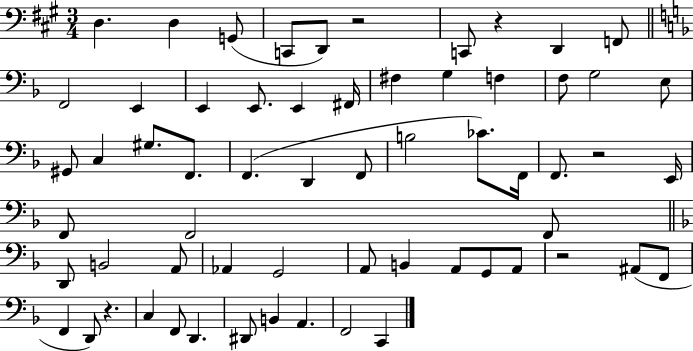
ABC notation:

X:1
T:
M:3/4
L:1/8
K:A clef=bass
D,3 D,2 (=G,, | =C,, D,,) z4 | =C,, z2 D,,2 =F,, ||
K:F clef=bass
F,,4 E,,2 | E,,2 E,,3/2 E,,2 ^F,,/2 | ^F,2 G,2 =F,2 | F, G,4 E, |
^G,, C,2 ^G,3/2 F,,3/2 | (F,,3 D,,2 F,, | =B,4 _C3/2) F,,/2 | F,,3/2 z4 E,,/2 |
F,, F,,4 F,, ||
K:Dm clef=bass
D,, =B,,4 A,, | _A,,2 G,,4 | A,, =B,,2 A,, G,, A,, | z4 (^A,, F,, |
F,,2 D,,) z3 | C,2 F,, D,,3 | ^D,, =B,,2 A,,3 | F,,4 C,,2 |]